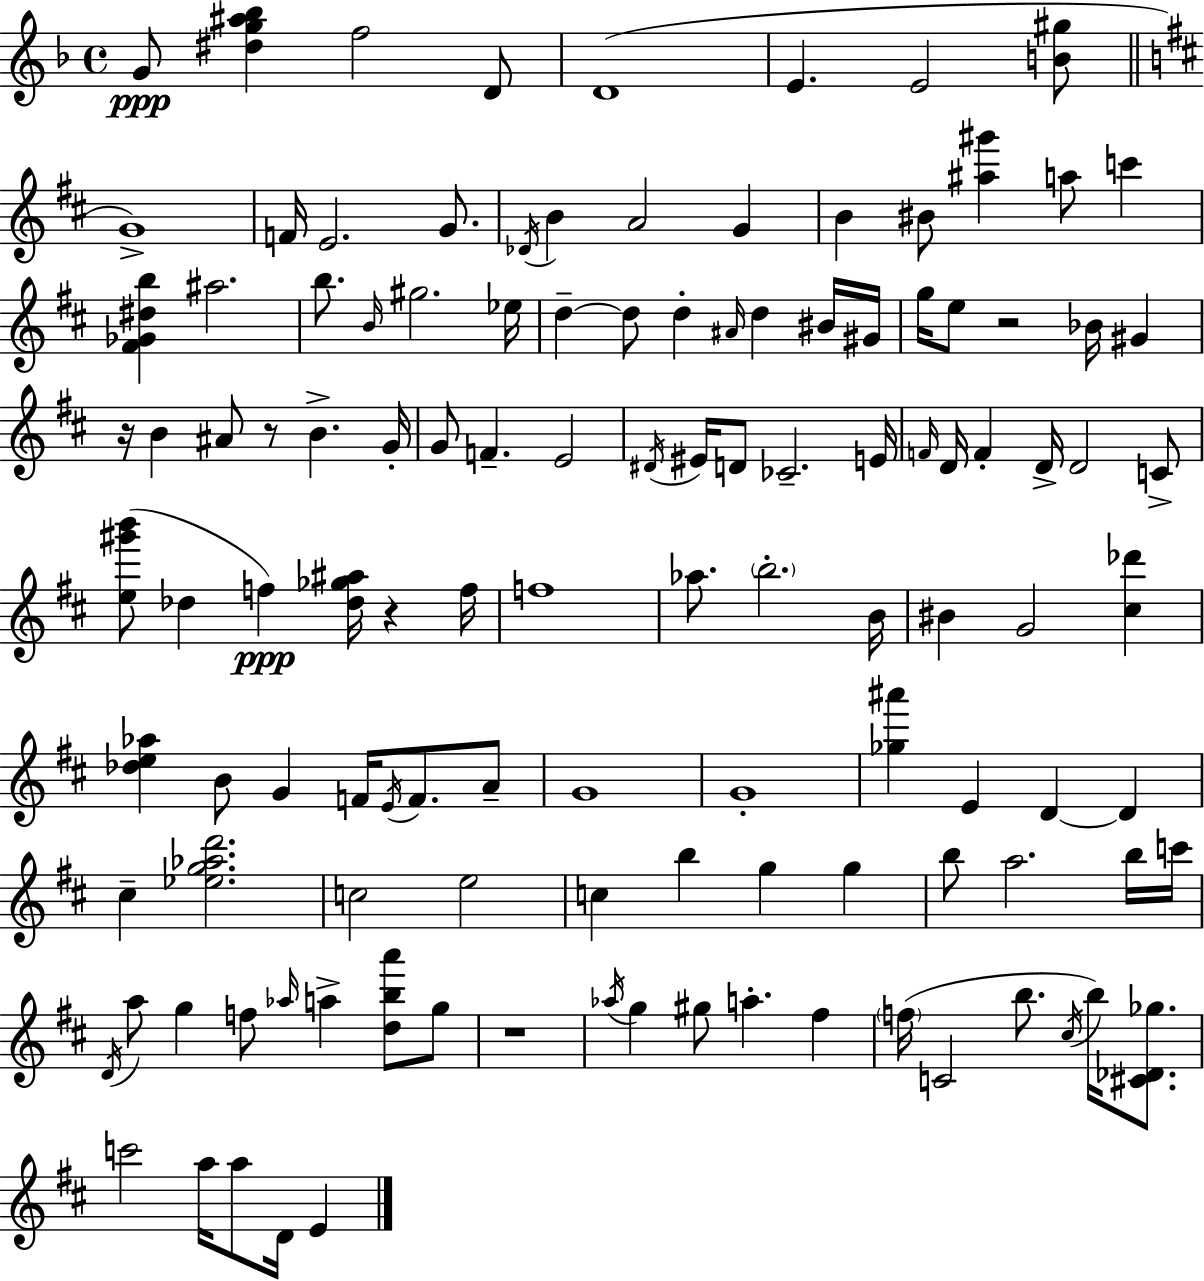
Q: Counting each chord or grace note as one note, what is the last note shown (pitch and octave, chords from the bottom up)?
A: E4